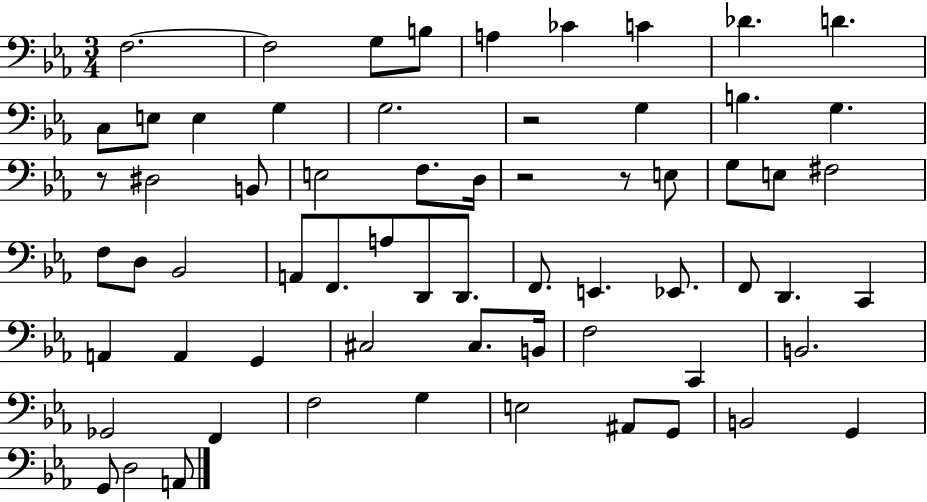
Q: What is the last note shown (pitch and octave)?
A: A2